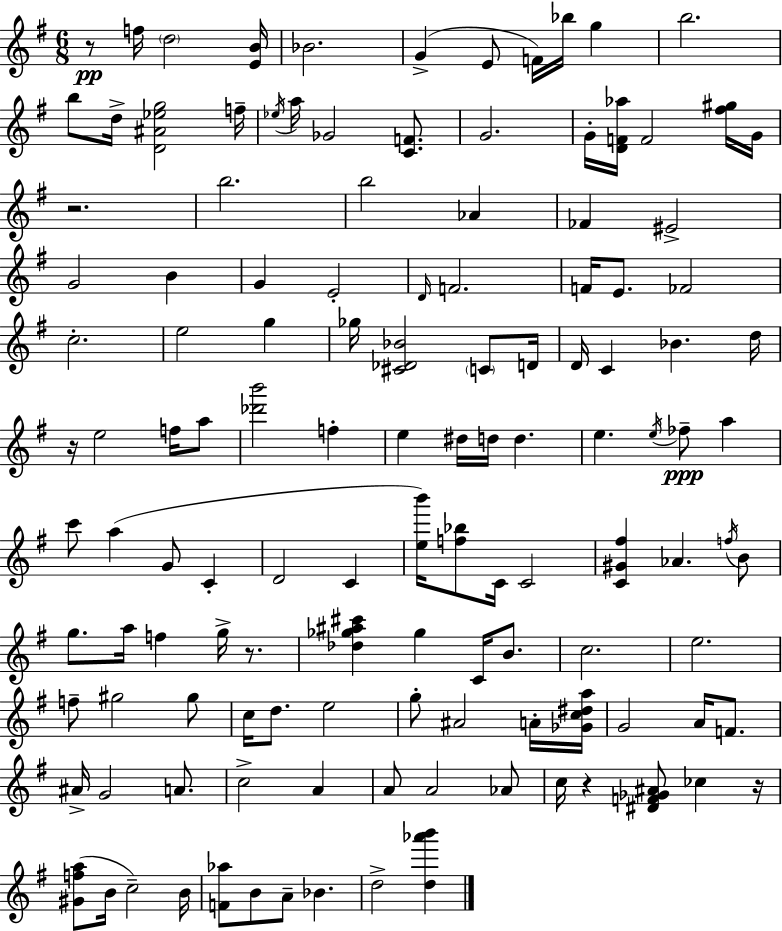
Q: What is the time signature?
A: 6/8